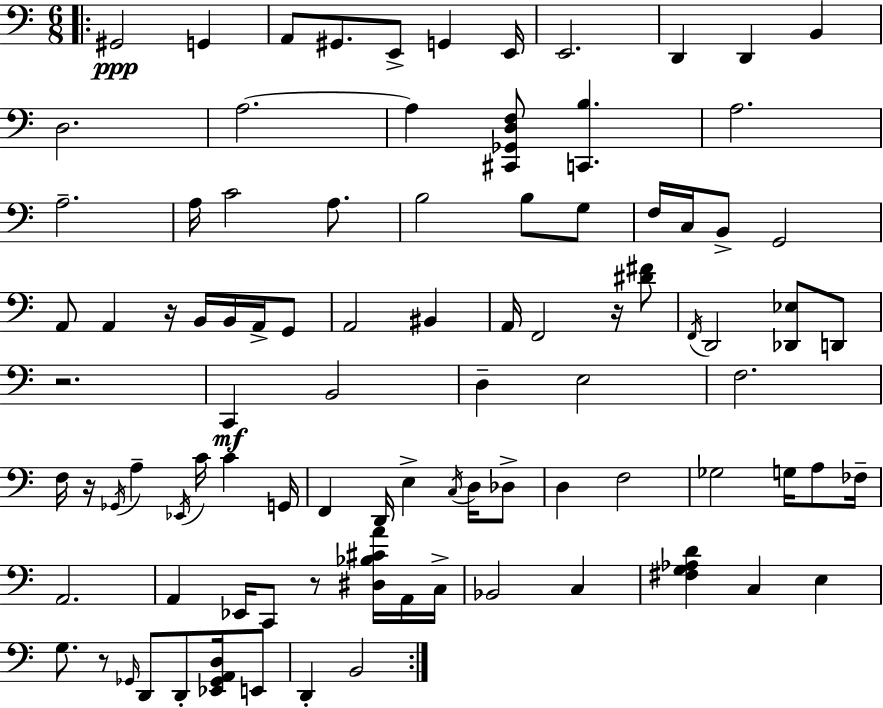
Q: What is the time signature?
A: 6/8